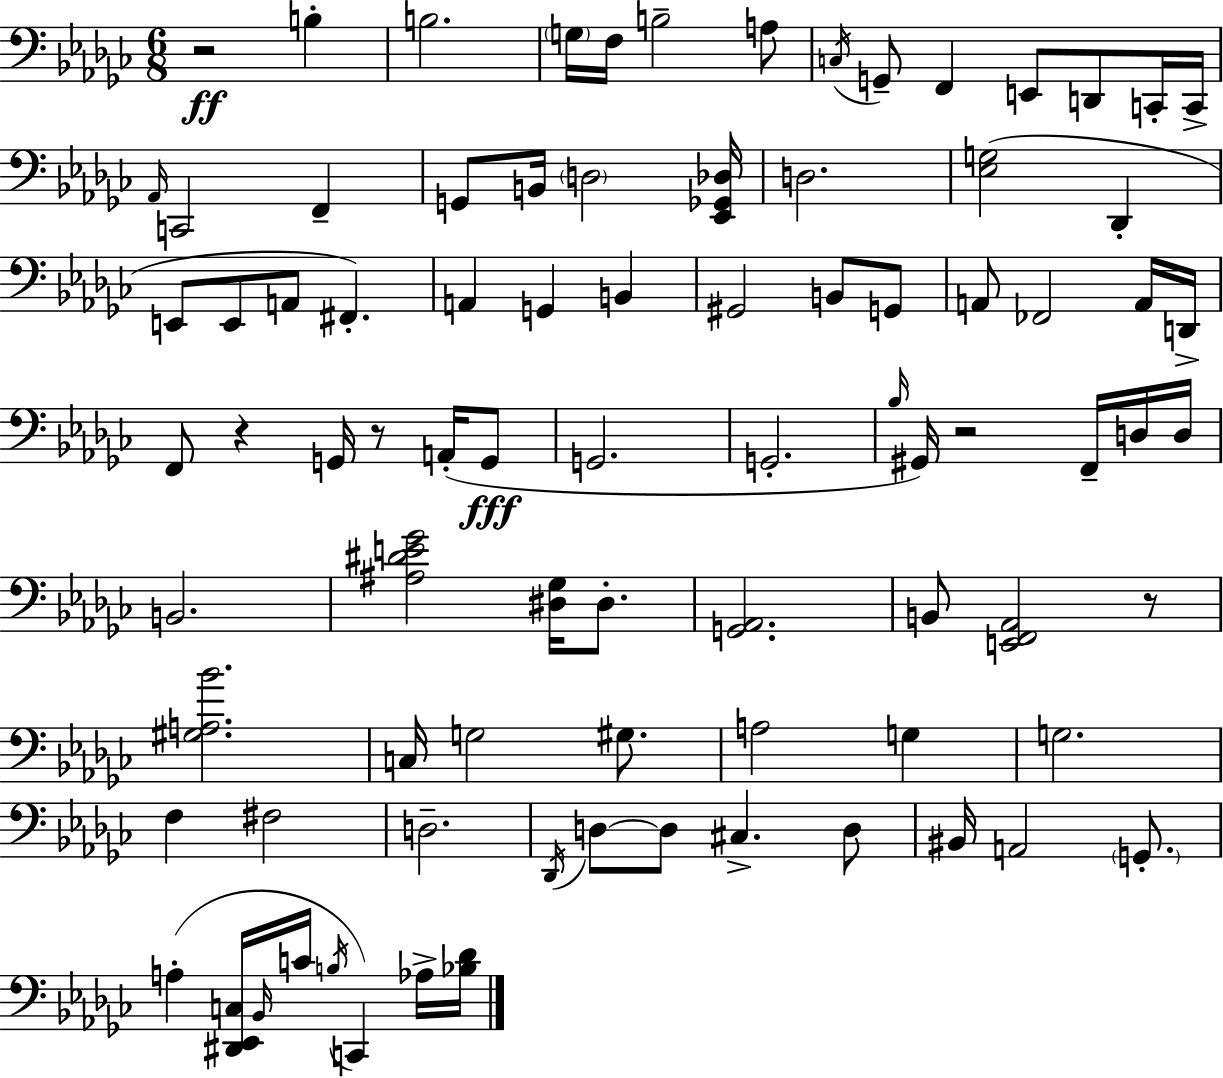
R/h B3/q B3/h. G3/s F3/s B3/h A3/e {C3/s} G2/e F2/q E2/e D2/e C2/s C2/s {Ab2/s} C2/h F2/q G2/e B2/s D3/h [Eb2,Gb2,Db3]/s D3/h. [Eb3,G3]/h Db2/q E2/e E2/e A2/e F#2/q. A2/q G2/q B2/q G#2/h B2/e G2/e A2/e Fb2/h A2/s D2/s F2/e R/q G2/s R/e A2/s G2/e G2/h. G2/h. {Bb3/s} G#2/s R/h F2/s D3/s D3/s B2/h. [A#3,D#4,E4,Gb4]/h [D#3,Gb3]/s D#3/e. [G2,Ab2]/h. B2/e [E2,F2,Ab2]/h R/e [G#3,A3,Bb4]/h. C3/s G3/h G#3/e. A3/h G3/q G3/h. F3/q F#3/h D3/h. {Db2/s} D3/e D3/e C#3/q. D3/e B#2/s A2/h G2/e. A3/q [D#2,Eb2,C3]/s {Bb2/s} C4/s {B3/s} C2/q Ab3/s [Bb3,Db4]/s